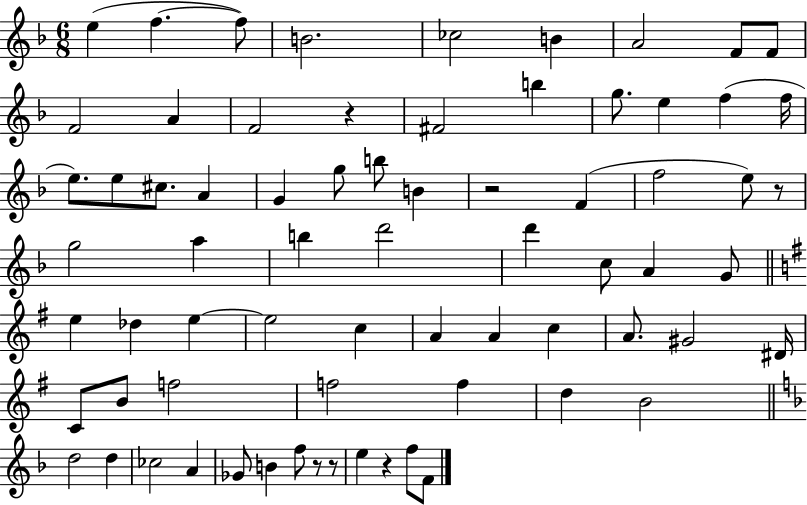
E5/q F5/q. F5/e B4/h. Cb5/h B4/q A4/h F4/e F4/e F4/h A4/q F4/h R/q F#4/h B5/q G5/e. E5/q F5/q F5/s E5/e. E5/e C#5/e. A4/q G4/q G5/e B5/e B4/q R/h F4/q F5/h E5/e R/e G5/h A5/q B5/q D6/h D6/q C5/e A4/q G4/e E5/q Db5/q E5/q E5/h C5/q A4/q A4/q C5/q A4/e. G#4/h D#4/s C4/e B4/e F5/h F5/h F5/q D5/q B4/h D5/h D5/q Cb5/h A4/q Gb4/e B4/q F5/e R/e R/e E5/q R/q F5/e F4/e